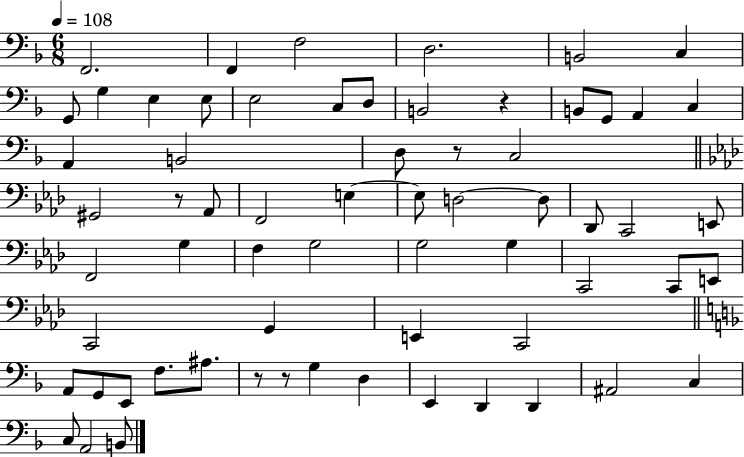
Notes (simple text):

F2/h. F2/q F3/h D3/h. B2/h C3/q G2/e G3/q E3/q E3/e E3/h C3/e D3/e B2/h R/q B2/e G2/e A2/q C3/q A2/q B2/h D3/e R/e C3/h G#2/h R/e Ab2/e F2/h E3/q E3/e D3/h D3/e Db2/e C2/h E2/e F2/h G3/q F3/q G3/h G3/h G3/q C2/h C2/e E2/e C2/h G2/q E2/q C2/h A2/e G2/e E2/e F3/e. A#3/e. R/e R/e G3/q D3/q E2/q D2/q D2/q A#2/h C3/q C3/e A2/h B2/e